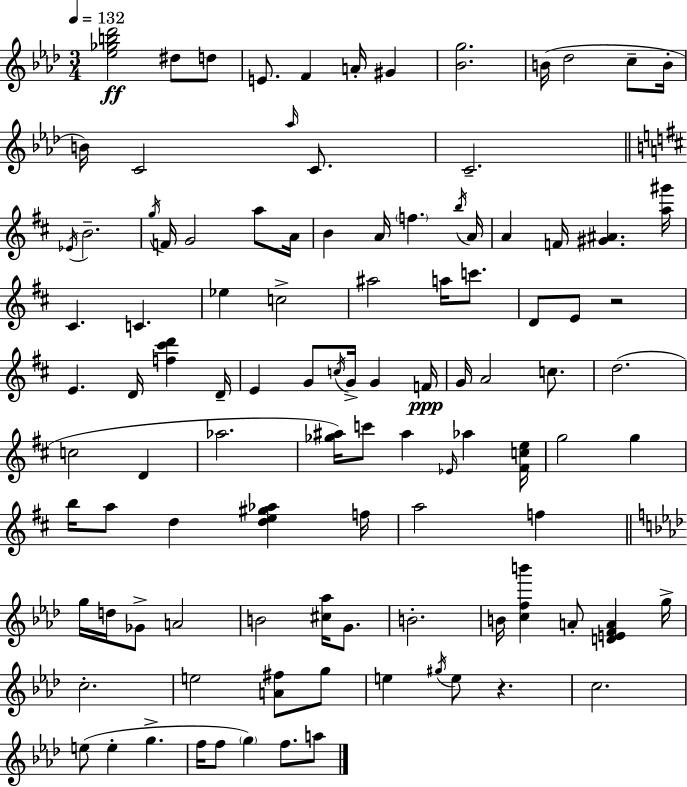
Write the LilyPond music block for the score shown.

{
  \clef treble
  \numericTimeSignature
  \time 3/4
  \key f \minor
  \tempo 4 = 132
  <ees'' ges'' b'' des'''>2\ff dis''8 d''8 | e'8. f'4 a'16-. gis'4 | <bes' g''>2. | b'16( des''2 c''8-- b'16-. | \break b'16) c'2 \grace { aes''16 } c'8. | c'2.-- | \bar "||" \break \key d \major \acciaccatura { ees'16 } b'2.-- | \acciaccatura { g''16 } f'16 g'2 a''8 a'16 | b'4 a'16 \parenthesize f''4. \acciaccatura { b''16 } a'16 | a'4 f'16 <gis' ais'>4. <a'' gis'''>16 | \break cis'4. c'4. | ees''4 c''2-> | ais''2 a''16 c'''8. | d'8 e'8 r2 | \break e'4. d'16 <f'' cis''' d'''>4 d'16-- | e'4 g'8 \acciaccatura { c''16 } g'16-> g'4 f'16\ppp | g'16 a'2 c''8. | d''2.( | \break c''2 d'4 | aes''2. | <ges'' ais''>16) c'''8 ais''4 \grace { ees'16 } aes''4 <fis' c'' e''>16 | g''2 g''4 | \break b''16 a''8 d''4 <d'' e'' gis'' aes''>4 f''16 | a''2 f''4 | \bar "||" \break \key aes \major g''16 d''16 ges'8-> a'2 | b'2 <cis'' aes''>16 g'8. | b'2.-. | b'16 <c'' f'' b'''>4 a'8-. <d' e' f' a'>4 g''16-> | \break c''2.-. | e''2 <a' fis''>8 g''8 | e''4 \acciaccatura { gis''16 } e''8 r4. | c''2. | \break e''8( e''4-. g''4.-> | f''16 f''8 \parenthesize g''4) f''8. a''8 | \bar "|."
}